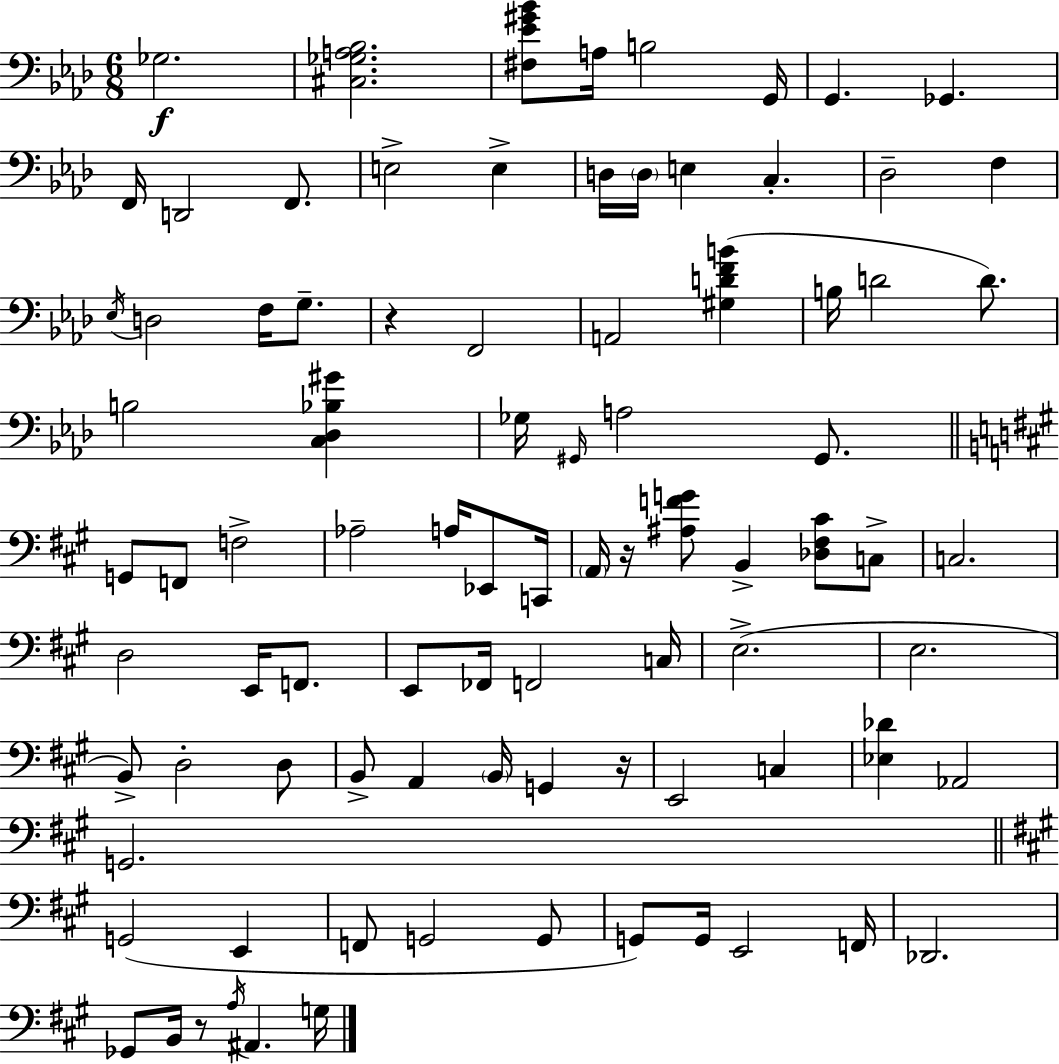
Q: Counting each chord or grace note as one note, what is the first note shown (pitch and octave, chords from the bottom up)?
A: Gb3